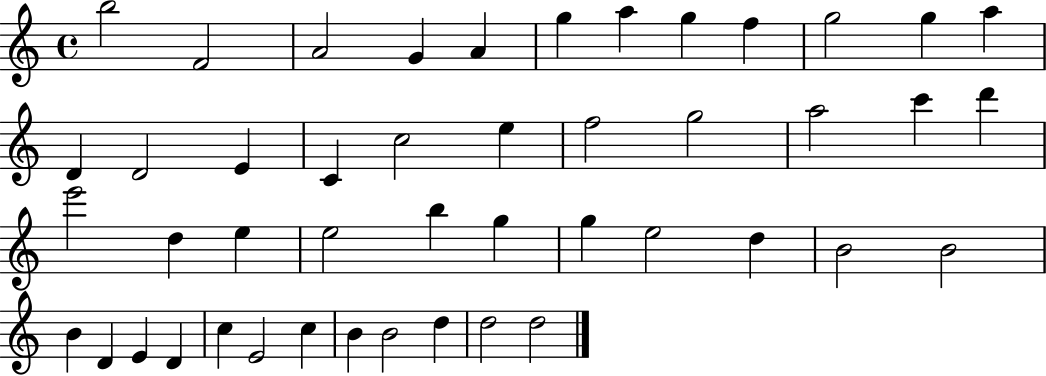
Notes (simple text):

B5/h F4/h A4/h G4/q A4/q G5/q A5/q G5/q F5/q G5/h G5/q A5/q D4/q D4/h E4/q C4/q C5/h E5/q F5/h G5/h A5/h C6/q D6/q E6/h D5/q E5/q E5/h B5/q G5/q G5/q E5/h D5/q B4/h B4/h B4/q D4/q E4/q D4/q C5/q E4/h C5/q B4/q B4/h D5/q D5/h D5/h